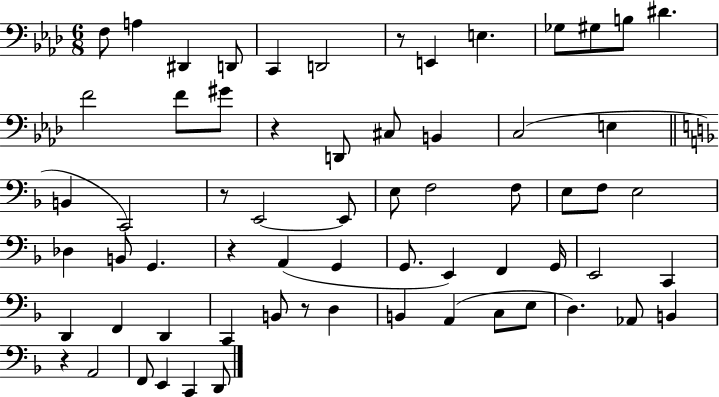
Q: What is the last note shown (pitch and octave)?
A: D2